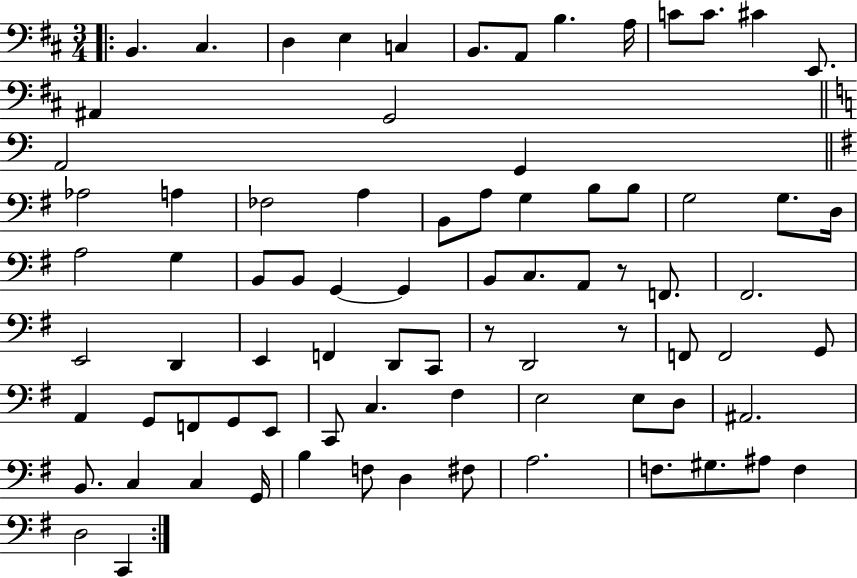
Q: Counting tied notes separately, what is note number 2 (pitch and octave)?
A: C#3